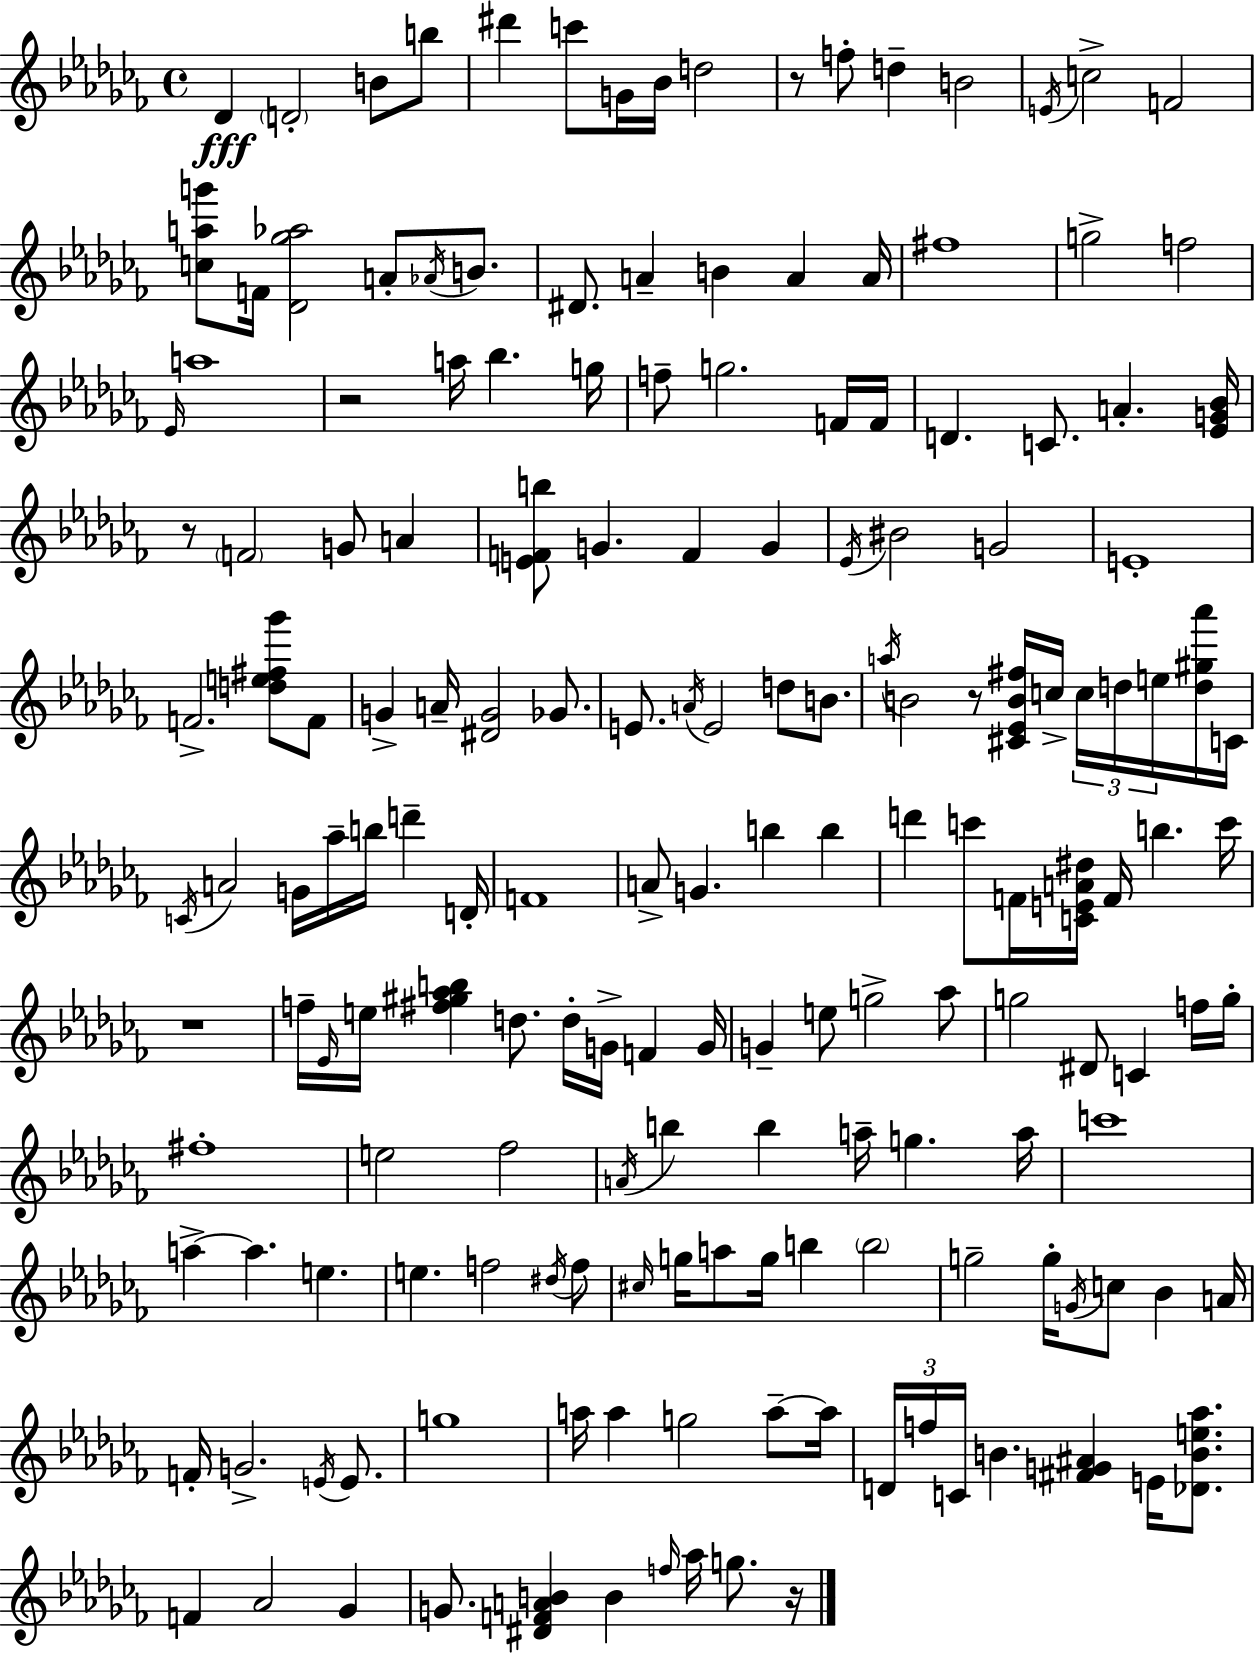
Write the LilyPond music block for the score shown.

{
  \clef treble
  \time 4/4
  \defaultTimeSignature
  \key aes \minor
  des'4\fff \parenthesize d'2-. b'8 b''8 | dis'''4 c'''8 g'16 bes'16 d''2 | r8 f''8-. d''4-- b'2 | \acciaccatura { e'16 } c''2-> f'2 | \break <c'' a'' g'''>8 f'16 <des' ges'' aes''>2 a'8-. \acciaccatura { aes'16 } b'8. | dis'8. a'4-- b'4 a'4 a'16 | fis''1 | g''2-> f''2 | \break \grace { ees'16 } a''1 | r2 a''16 bes''4. g''16 | f''8-- g''2. f'16 f'16 | d'4. c'8. a'4.-. <ees' g' bes'>16 | \break r8 \parenthesize f'2 g'8 a'4 | <e' f' b''>8 g'4. f'4 g'4 | \acciaccatura { ees'16 } bis'2 g'2 | e'1-. | \break f'2.-> <d'' e'' fis'' ges'''>8 f'8 | g'4-> a'16-- <dis' g'>2 ges'8. | e'8. \acciaccatura { a'16 } e'2 d''8 b'8. | \acciaccatura { a''16 } b'2 r8 <cis' ees' b' fis''>16 c''16-> \tuplet 3/2 { c''16 d''16 e''16 } <d'' gis'' aes'''>16 c'16 | \break \acciaccatura { c'16 } a'2 g'16 aes''16-- b''16 d'''4-- d'16-. | f'1 | a'8-> g'4. b''4 b''4 | d'''4 c'''8 f'16 <c' e' a' dis''>16 f'16 b''4. c'''16 | \break r1 | f''16-- \grace { ees'16 } e''16 <fis'' gis'' aes'' b''>4 d''8. d''16-. g'16-> f'4 g'16 | g'4-- e''8 g''2-> aes''8 | g''2 dis'8 c'4 f''16 g''16-. | \break fis''1-. | e''2 fes''2 | \acciaccatura { a'16 } b''4 b''4 a''16-- g''4. a''16 | c'''1 | \break a''4->~ a''4. e''4. | e''4. f''2 \acciaccatura { dis''16 } f''8 | \grace { cis''16 } g''16 a''8 g''16 b''4 \parenthesize b''2 | g''2-- g''16-. \acciaccatura { g'16 } c''8 bes'4 a'16 | \break f'16-. g'2.-> \acciaccatura { e'16 } e'8. | g''1 | a''16 a''4 g''2 a''8--~ a''16 | \tuplet 3/2 { d'16 f''16 c'16 } b'4. <fis' g' ais'>4 e'16 <des' b' e'' aes''>8. | \break f'4 aes'2 ges'4 | g'8. <dis' f' a' b'>4 b'4 \grace { f''16 } aes''16 g''8. r16 | \bar "|."
}